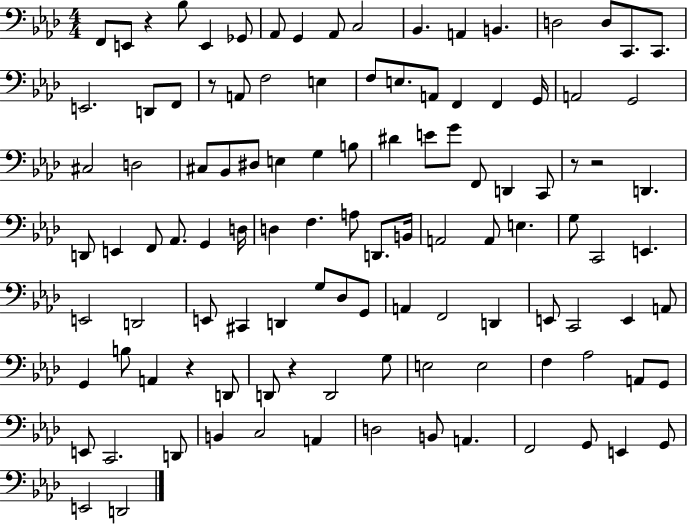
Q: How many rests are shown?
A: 6